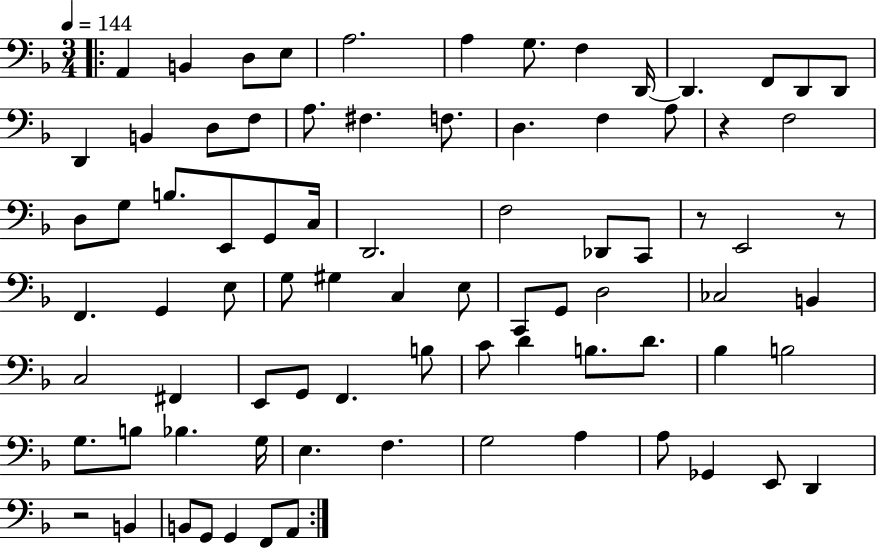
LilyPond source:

{
  \clef bass
  \numericTimeSignature
  \time 3/4
  \key f \major
  \tempo 4 = 144
  \repeat volta 2 { \bar ".|:" a,4 b,4 d8 e8 | a2. | a4 g8. f4 d,16~ | d,4. f,8 d,8 d,8 | \break d,4 b,4 d8 f8 | a8. fis4. f8. | d4. f4 a8 | r4 f2 | \break d8 g8 b8. e,8 g,8 c16 | d,2. | f2 des,8 c,8 | r8 e,2 r8 | \break f,4. g,4 e8 | g8 gis4 c4 e8 | c,8 g,8 d2 | ces2 b,4 | \break c2 fis,4 | e,8 g,8 f,4. b8 | c'8 d'4 b8. d'8. | bes4 b2 | \break g8. b8 bes4. g16 | e4. f4. | g2 a4 | a8 ges,4 e,8 d,4 | \break r2 b,4 | b,8 g,8 g,4 f,8 a,8 | }
}